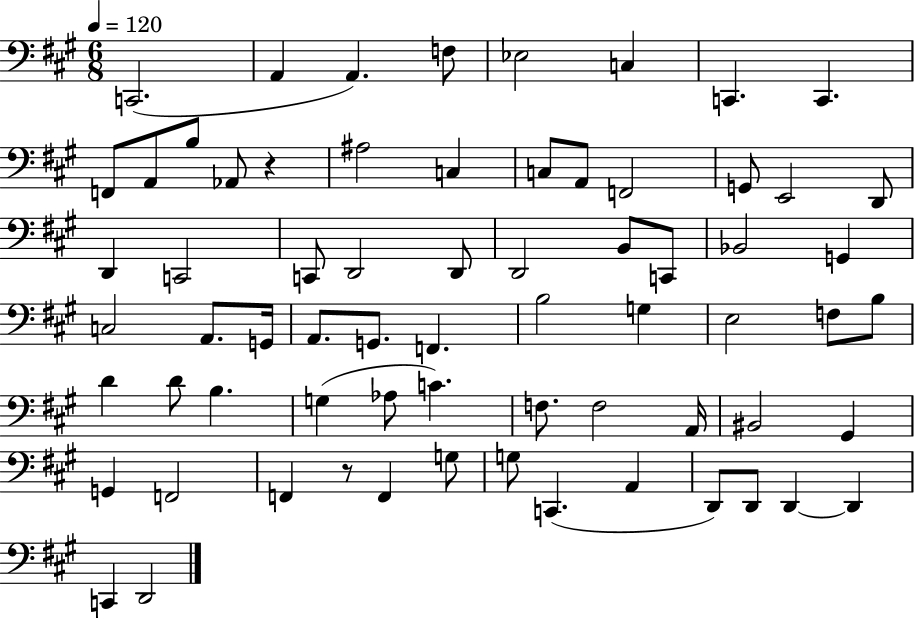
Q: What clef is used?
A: bass